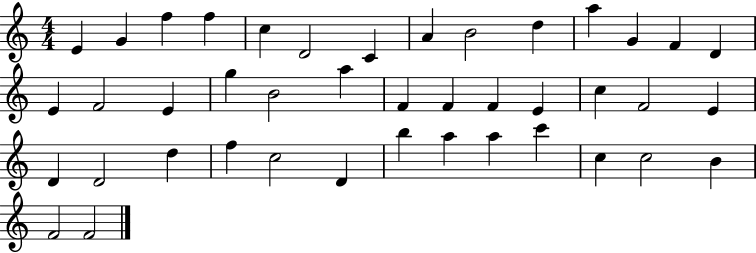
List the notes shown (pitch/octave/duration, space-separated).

E4/q G4/q F5/q F5/q C5/q D4/h C4/q A4/q B4/h D5/q A5/q G4/q F4/q D4/q E4/q F4/h E4/q G5/q B4/h A5/q F4/q F4/q F4/q E4/q C5/q F4/h E4/q D4/q D4/h D5/q F5/q C5/h D4/q B5/q A5/q A5/q C6/q C5/q C5/h B4/q F4/h F4/h